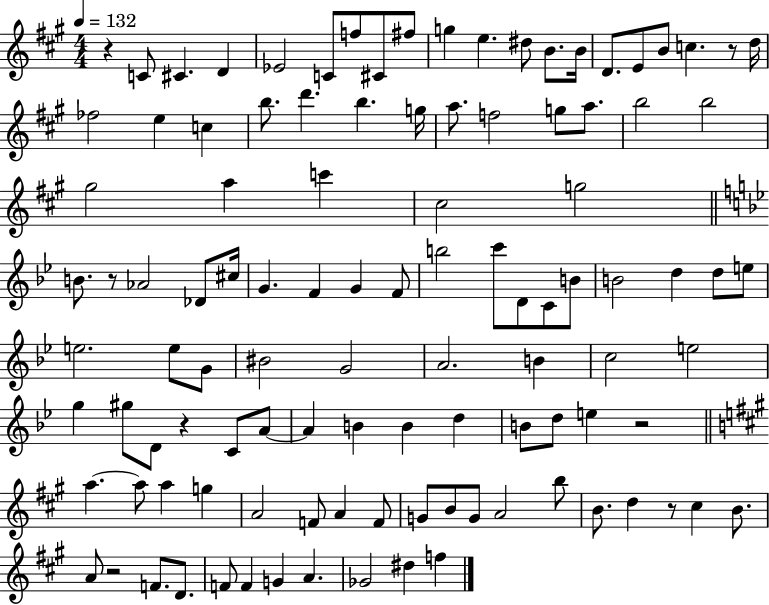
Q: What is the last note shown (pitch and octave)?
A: F5